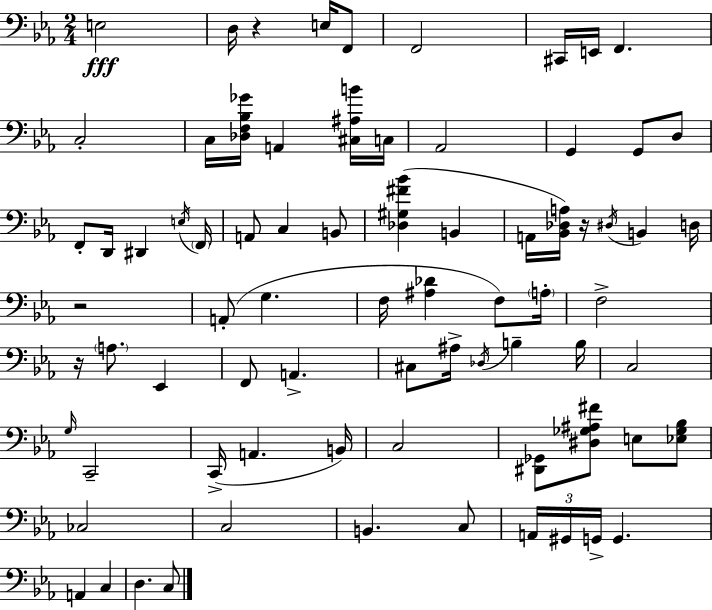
{
  \clef bass
  \numericTimeSignature
  \time 2/4
  \key ees \major
  e2\fff | d16 r4 e16 f,8 | f,2 | cis,16 e,16 f,4. | \break c2-. | c16 <des f bes ges'>16 a,4 <cis ais b'>16 c16 | aes,2 | g,4 g,8 d8 | \break f,8-. d,16 dis,4 \acciaccatura { e16 } \parenthesize f,16 | a,8 c4 b,8 | <des gis fis' bes'>4( b,4 | a,16 <bes, des a>16) r16 \acciaccatura { dis16 } b,4 d16 | \break r2 | a,8-.( g4. | f16 <ais des'>4 f8) \parenthesize a16-. | f2-> | \break r16 \parenthesize a8. ees,4 | f,8 a,4.-> | cis8 ais16-> \acciaccatura { des16 } b4-- b16 | c2 | \break \grace { g16 } c,2-- | c,16->( a,4. b,16) | c2 | <dis, ges,>8 <dis ges ais fis'>8 e8 <ees ges bes>8 | \break ces2 | c2 | b,4. c8 | \tuplet 3/2 { a,16 gis,16 g,16-> } g,4. | \break a,4 c4 | d4. c8 | \bar "|."
}